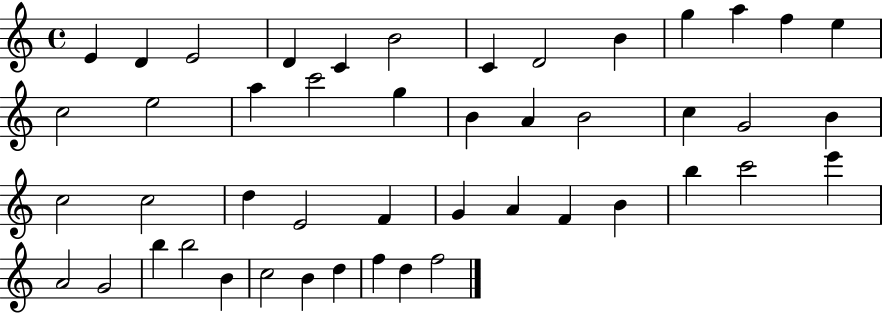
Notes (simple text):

E4/q D4/q E4/h D4/q C4/q B4/h C4/q D4/h B4/q G5/q A5/q F5/q E5/q C5/h E5/h A5/q C6/h G5/q B4/q A4/q B4/h C5/q G4/h B4/q C5/h C5/h D5/q E4/h F4/q G4/q A4/q F4/q B4/q B5/q C6/h E6/q A4/h G4/h B5/q B5/h B4/q C5/h B4/q D5/q F5/q D5/q F5/h